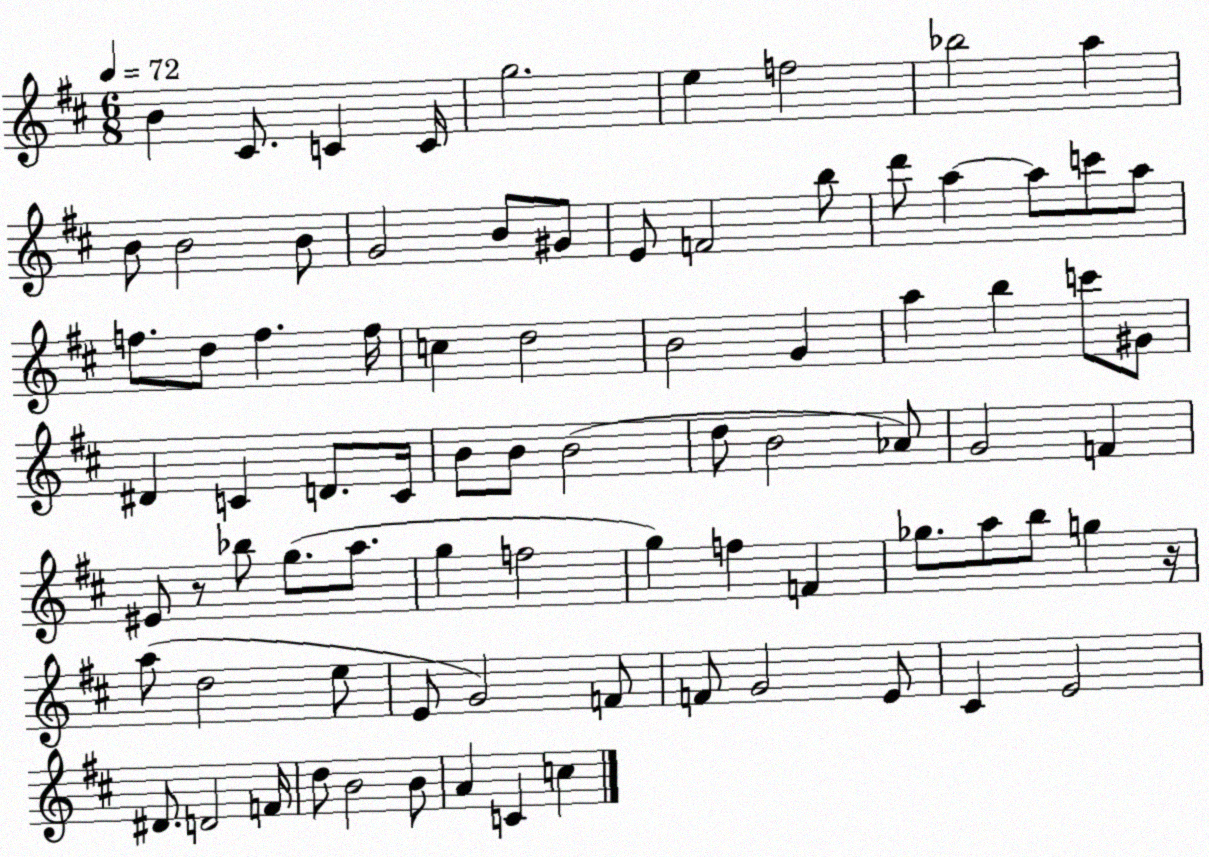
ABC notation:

X:1
T:
M:6/8
L:1/8
Q:1/4=72
K:D
B2 C3/2 =C2 =C/2 | g6 | e2 =f4 | _b4 a2 |
B B4 B | G4 B ^G | E =F4 b | d' a2- a =c' a |
=f3/2 d =f3 =f/2 | =c2 d4 | B4 G2 | a2 b2 =c' ^G |
^D2 =C2 =D3/2 =C/2 | B B (B4 | d B4 _A) | G4 =F2 |
^E z _b (g3/2 a3/2 | g2 =f4 | g2) =f2 =F2 | _g3/2 a b =g2 z/2 |
(a d4 e | E G4) =F | =F G4 E | C2 E4 |
^D3/2 =D4 =F/2 | d B4 B | A2 =C2 =c2 |]